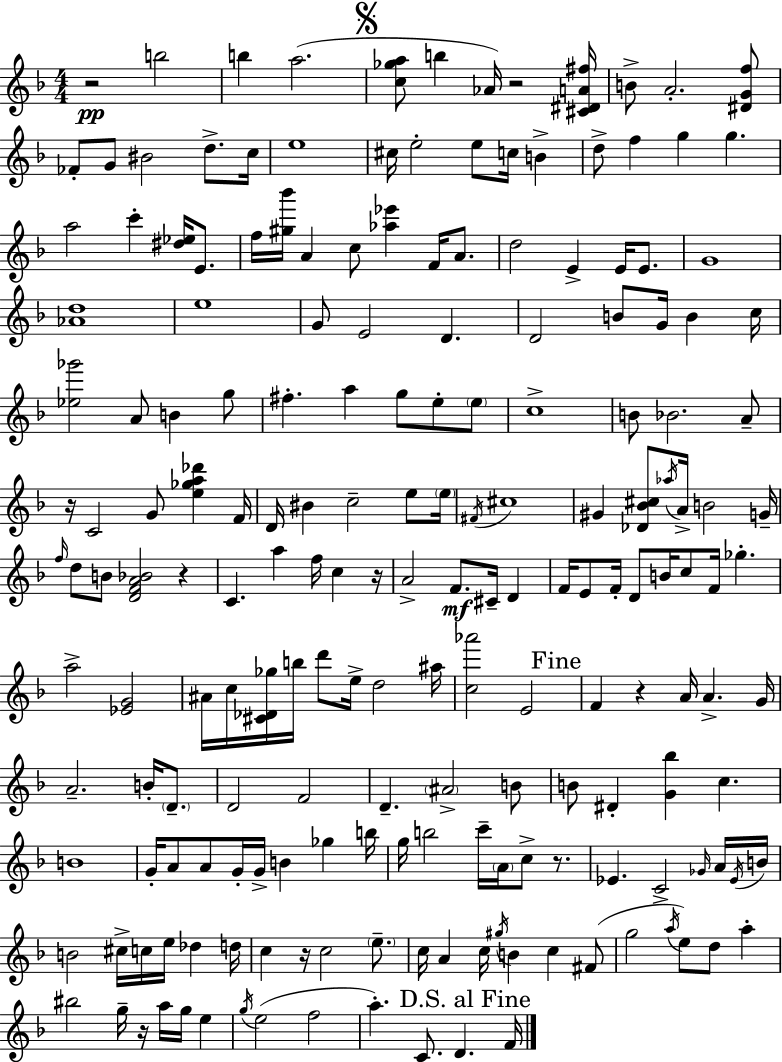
{
  \clef treble
  \numericTimeSignature
  \time 4/4
  \key d \minor
  r2\pp b''2 | b''4 a''2.( | \mark \markup { \musicglyph "scripts.segno" } <c'' ges'' a''>8 b''4 aes'16) r2 <cis' dis' a' fis''>16 | b'8-> a'2.-. <dis' g' f''>8 | \break fes'8-. g'8 bis'2 d''8.-> c''16 | e''1 | cis''16 e''2-. e''8 c''16 b'4-> | d''8-> f''4 g''4 g''4. | \break a''2 c'''4-. <dis'' ees''>16 e'8. | f''16 <gis'' bes'''>16 a'4 c''8 <aes'' ees'''>4 f'16 a'8. | d''2 e'4-> e'16 e'8. | g'1 | \break <aes' d''>1 | e''1 | g'8 e'2 d'4. | d'2 b'8 g'16 b'4 c''16 | \break <ees'' ges'''>2 a'8 b'4 g''8 | fis''4.-. a''4 g''8 e''8-. \parenthesize e''8 | c''1-> | b'8 bes'2. a'8-- | \break r16 c'2 g'8 <e'' ges'' a'' des'''>4 f'16 | d'16 bis'4 c''2-- e''8 \parenthesize e''16 | \acciaccatura { fis'16 } cis''1 | gis'4 <des' bes' cis''>8 \acciaccatura { aes''16 } a'16-> b'2 g'16-- | \break \grace { f''16 } d''8 b'8 <d' f' a' bes'>2 r4 | c'4. a''4 f''16 c''4 r16 | a'2-> f'8.\mf cis'16-- d'4 | f'16 e'8 f'16-. d'8 b'16 c''8 f'16 ges''4.-. | \break a''2-> <ees' g'>2 | ais'16 c''16 <cis' des' ges''>16 b''16 d'''8 e''16-> d''2 ais''16 | <c'' aes'''>2 e'2 | \once \override Score.RehearsalMark.break-visibility = #begin-of-line-invisible \once \override Score.RehearsalMark.self-alignment-X = #RIGHT \mark "Fine" f'4 r4 a'16 a'4.-> g'16 | \break a'2.-- b'16-. \parenthesize d'8.-- | d'2 f'2 | d'4.-- \parenthesize ais'2-> b'8 | b'8 dis'4-. <g' bes''>4 c''4. | \break b'1 | g'16-. a'8 a'8 g'16-. g'16-> b'4 ges''4 b''16 | g''16 b''2 c'''16-- \parenthesize a'16 c''8-> r8. | ees'4. c'2-> \grace { ges'16 } a'16 \acciaccatura { ees'16 } b'16 | \break b'2 cis''16-> c''16 e''16 des''4 d''16 | c''4 r16 c''2 \parenthesize e''8.-- | c''16 a'4 c''16 \acciaccatura { gis''16 } b'4 c''4 fis'8( | g''2 \acciaccatura { a''16 } e''8) d''8 a''4-. | \break bis''2 g''16-- r16 a''16 g''16 e''4 | \acciaccatura { g''16 } e''2( f''2 | a''4.-.) c'8. d'4. f'16 | \once \override Score.RehearsalMark.break-visibility = #begin-of-line-invisible \once \override Score.RehearsalMark.self-alignment-X = #RIGHT \mark "D.S. al Fine" \bar "|."
}